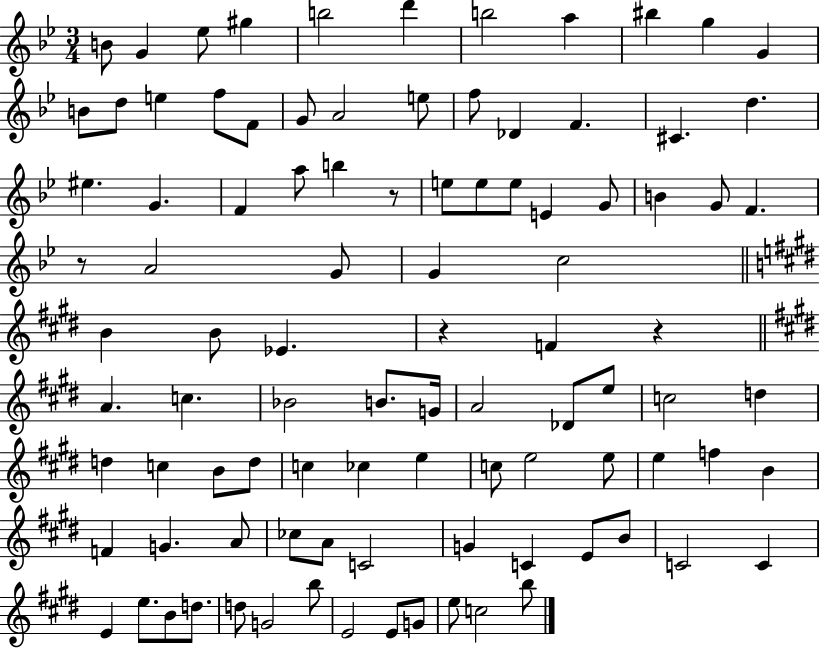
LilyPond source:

{
  \clef treble
  \numericTimeSignature
  \time 3/4
  \key bes \major
  b'8 g'4 ees''8 gis''4 | b''2 d'''4 | b''2 a''4 | bis''4 g''4 g'4 | \break b'8 d''8 e''4 f''8 f'8 | g'8 a'2 e''8 | f''8 des'4 f'4. | cis'4. d''4. | \break eis''4. g'4. | f'4 a''8 b''4 r8 | e''8 e''8 e''8 e'4 g'8 | b'4 g'8 f'4. | \break r8 a'2 g'8 | g'4 c''2 | \bar "||" \break \key e \major b'4 b'8 ees'4. | r4 f'4 r4 | \bar "||" \break \key e \major a'4. c''4. | bes'2 b'8. g'16 | a'2 des'8 e''8 | c''2 d''4 | \break d''4 c''4 b'8 d''8 | c''4 ces''4 e''4 | c''8 e''2 e''8 | e''4 f''4 b'4 | \break f'4 g'4. a'8 | ces''8 a'8 c'2 | g'4 c'4 e'8 b'8 | c'2 c'4 | \break e'4 e''8. b'8 d''8. | d''8 g'2 b''8 | e'2 e'8 g'8 | e''8 c''2 b''8 | \break \bar "|."
}